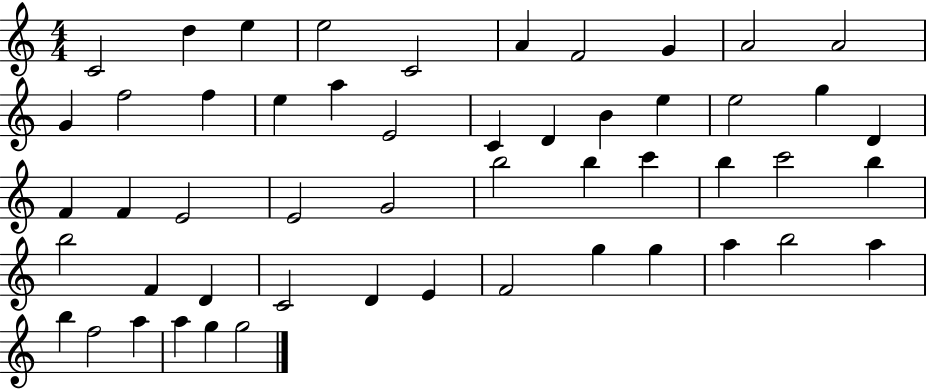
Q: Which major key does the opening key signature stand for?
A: C major